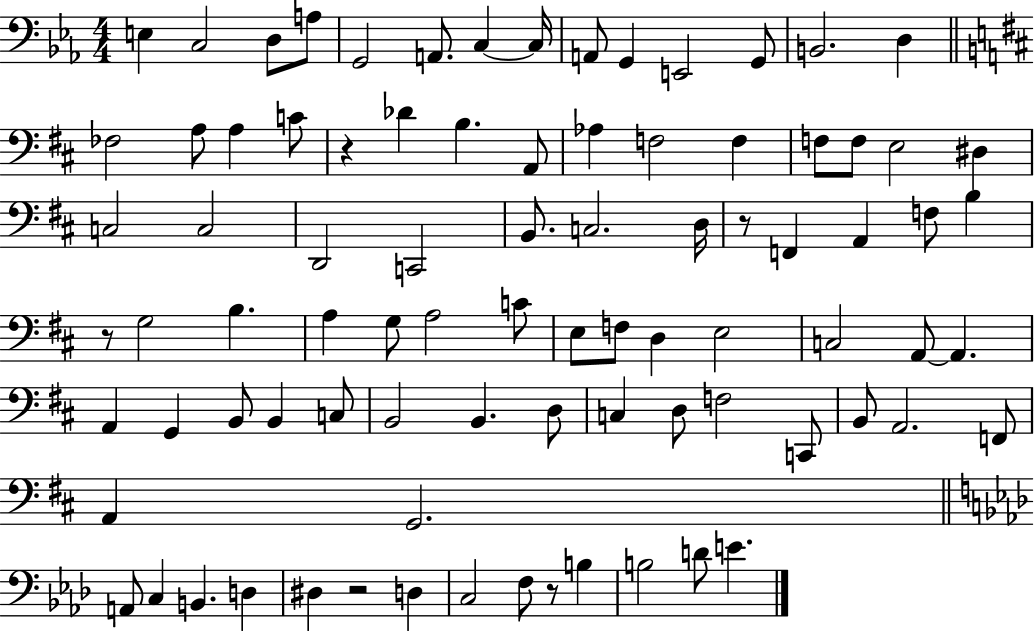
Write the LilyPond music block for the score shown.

{
  \clef bass
  \numericTimeSignature
  \time 4/4
  \key ees \major
  e4 c2 d8 a8 | g,2 a,8. c4~ c16 | a,8 g,4 e,2 g,8 | b,2. d4 | \break \bar "||" \break \key b \minor fes2 a8 a4 c'8 | r4 des'4 b4. a,8 | aes4 f2 f4 | f8 f8 e2 dis4 | \break c2 c2 | d,2 c,2 | b,8. c2. d16 | r8 f,4 a,4 f8 b4 | \break r8 g2 b4. | a4 g8 a2 c'8 | e8 f8 d4 e2 | c2 a,8~ a,4. | \break a,4 g,4 b,8 b,4 c8 | b,2 b,4. d8 | c4 d8 f2 c,8 | b,8 a,2. f,8 | \break a,4 g,2. | \bar "||" \break \key aes \major a,8 c4 b,4. d4 | dis4 r2 d4 | c2 f8 r8 b4 | b2 d'8 e'4. | \break \bar "|."
}